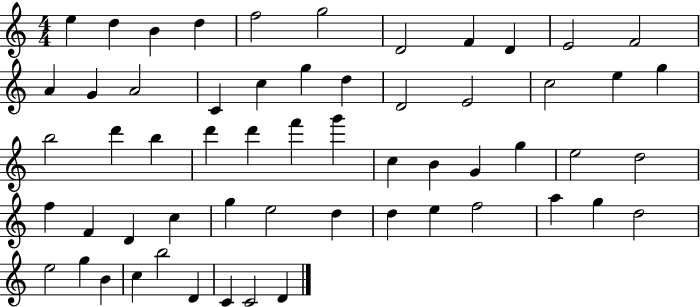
E5/q D5/q B4/q D5/q F5/h G5/h D4/h F4/q D4/q E4/h F4/h A4/q G4/q A4/h C4/q C5/q G5/q D5/q D4/h E4/h C5/h E5/q G5/q B5/h D6/q B5/q D6/q D6/q F6/q G6/q C5/q B4/q G4/q G5/q E5/h D5/h F5/q F4/q D4/q C5/q G5/q E5/h D5/q D5/q E5/q F5/h A5/q G5/q D5/h E5/h G5/q B4/q C5/q B5/h D4/q C4/q C4/h D4/q